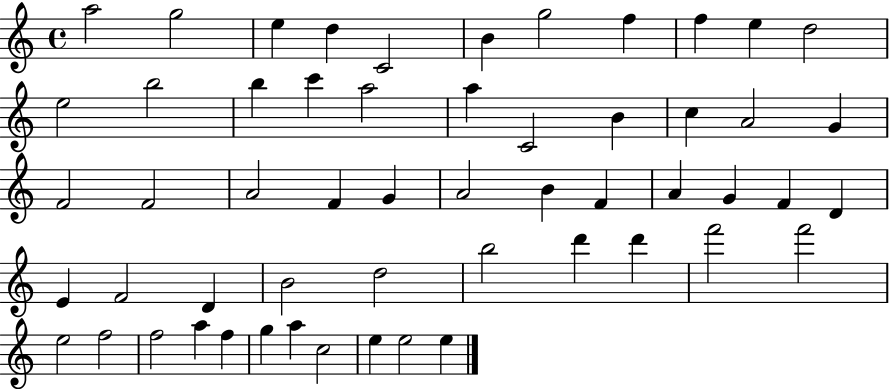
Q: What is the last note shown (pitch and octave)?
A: E5